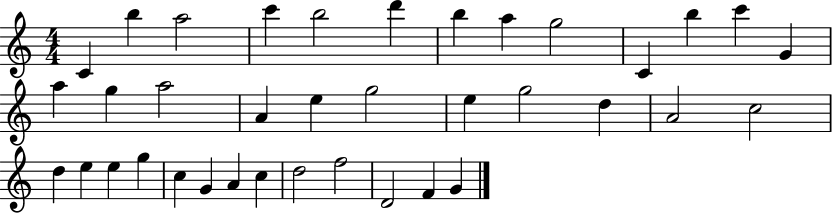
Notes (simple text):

C4/q B5/q A5/h C6/q B5/h D6/q B5/q A5/q G5/h C4/q B5/q C6/q G4/q A5/q G5/q A5/h A4/q E5/q G5/h E5/q G5/h D5/q A4/h C5/h D5/q E5/q E5/q G5/q C5/q G4/q A4/q C5/q D5/h F5/h D4/h F4/q G4/q